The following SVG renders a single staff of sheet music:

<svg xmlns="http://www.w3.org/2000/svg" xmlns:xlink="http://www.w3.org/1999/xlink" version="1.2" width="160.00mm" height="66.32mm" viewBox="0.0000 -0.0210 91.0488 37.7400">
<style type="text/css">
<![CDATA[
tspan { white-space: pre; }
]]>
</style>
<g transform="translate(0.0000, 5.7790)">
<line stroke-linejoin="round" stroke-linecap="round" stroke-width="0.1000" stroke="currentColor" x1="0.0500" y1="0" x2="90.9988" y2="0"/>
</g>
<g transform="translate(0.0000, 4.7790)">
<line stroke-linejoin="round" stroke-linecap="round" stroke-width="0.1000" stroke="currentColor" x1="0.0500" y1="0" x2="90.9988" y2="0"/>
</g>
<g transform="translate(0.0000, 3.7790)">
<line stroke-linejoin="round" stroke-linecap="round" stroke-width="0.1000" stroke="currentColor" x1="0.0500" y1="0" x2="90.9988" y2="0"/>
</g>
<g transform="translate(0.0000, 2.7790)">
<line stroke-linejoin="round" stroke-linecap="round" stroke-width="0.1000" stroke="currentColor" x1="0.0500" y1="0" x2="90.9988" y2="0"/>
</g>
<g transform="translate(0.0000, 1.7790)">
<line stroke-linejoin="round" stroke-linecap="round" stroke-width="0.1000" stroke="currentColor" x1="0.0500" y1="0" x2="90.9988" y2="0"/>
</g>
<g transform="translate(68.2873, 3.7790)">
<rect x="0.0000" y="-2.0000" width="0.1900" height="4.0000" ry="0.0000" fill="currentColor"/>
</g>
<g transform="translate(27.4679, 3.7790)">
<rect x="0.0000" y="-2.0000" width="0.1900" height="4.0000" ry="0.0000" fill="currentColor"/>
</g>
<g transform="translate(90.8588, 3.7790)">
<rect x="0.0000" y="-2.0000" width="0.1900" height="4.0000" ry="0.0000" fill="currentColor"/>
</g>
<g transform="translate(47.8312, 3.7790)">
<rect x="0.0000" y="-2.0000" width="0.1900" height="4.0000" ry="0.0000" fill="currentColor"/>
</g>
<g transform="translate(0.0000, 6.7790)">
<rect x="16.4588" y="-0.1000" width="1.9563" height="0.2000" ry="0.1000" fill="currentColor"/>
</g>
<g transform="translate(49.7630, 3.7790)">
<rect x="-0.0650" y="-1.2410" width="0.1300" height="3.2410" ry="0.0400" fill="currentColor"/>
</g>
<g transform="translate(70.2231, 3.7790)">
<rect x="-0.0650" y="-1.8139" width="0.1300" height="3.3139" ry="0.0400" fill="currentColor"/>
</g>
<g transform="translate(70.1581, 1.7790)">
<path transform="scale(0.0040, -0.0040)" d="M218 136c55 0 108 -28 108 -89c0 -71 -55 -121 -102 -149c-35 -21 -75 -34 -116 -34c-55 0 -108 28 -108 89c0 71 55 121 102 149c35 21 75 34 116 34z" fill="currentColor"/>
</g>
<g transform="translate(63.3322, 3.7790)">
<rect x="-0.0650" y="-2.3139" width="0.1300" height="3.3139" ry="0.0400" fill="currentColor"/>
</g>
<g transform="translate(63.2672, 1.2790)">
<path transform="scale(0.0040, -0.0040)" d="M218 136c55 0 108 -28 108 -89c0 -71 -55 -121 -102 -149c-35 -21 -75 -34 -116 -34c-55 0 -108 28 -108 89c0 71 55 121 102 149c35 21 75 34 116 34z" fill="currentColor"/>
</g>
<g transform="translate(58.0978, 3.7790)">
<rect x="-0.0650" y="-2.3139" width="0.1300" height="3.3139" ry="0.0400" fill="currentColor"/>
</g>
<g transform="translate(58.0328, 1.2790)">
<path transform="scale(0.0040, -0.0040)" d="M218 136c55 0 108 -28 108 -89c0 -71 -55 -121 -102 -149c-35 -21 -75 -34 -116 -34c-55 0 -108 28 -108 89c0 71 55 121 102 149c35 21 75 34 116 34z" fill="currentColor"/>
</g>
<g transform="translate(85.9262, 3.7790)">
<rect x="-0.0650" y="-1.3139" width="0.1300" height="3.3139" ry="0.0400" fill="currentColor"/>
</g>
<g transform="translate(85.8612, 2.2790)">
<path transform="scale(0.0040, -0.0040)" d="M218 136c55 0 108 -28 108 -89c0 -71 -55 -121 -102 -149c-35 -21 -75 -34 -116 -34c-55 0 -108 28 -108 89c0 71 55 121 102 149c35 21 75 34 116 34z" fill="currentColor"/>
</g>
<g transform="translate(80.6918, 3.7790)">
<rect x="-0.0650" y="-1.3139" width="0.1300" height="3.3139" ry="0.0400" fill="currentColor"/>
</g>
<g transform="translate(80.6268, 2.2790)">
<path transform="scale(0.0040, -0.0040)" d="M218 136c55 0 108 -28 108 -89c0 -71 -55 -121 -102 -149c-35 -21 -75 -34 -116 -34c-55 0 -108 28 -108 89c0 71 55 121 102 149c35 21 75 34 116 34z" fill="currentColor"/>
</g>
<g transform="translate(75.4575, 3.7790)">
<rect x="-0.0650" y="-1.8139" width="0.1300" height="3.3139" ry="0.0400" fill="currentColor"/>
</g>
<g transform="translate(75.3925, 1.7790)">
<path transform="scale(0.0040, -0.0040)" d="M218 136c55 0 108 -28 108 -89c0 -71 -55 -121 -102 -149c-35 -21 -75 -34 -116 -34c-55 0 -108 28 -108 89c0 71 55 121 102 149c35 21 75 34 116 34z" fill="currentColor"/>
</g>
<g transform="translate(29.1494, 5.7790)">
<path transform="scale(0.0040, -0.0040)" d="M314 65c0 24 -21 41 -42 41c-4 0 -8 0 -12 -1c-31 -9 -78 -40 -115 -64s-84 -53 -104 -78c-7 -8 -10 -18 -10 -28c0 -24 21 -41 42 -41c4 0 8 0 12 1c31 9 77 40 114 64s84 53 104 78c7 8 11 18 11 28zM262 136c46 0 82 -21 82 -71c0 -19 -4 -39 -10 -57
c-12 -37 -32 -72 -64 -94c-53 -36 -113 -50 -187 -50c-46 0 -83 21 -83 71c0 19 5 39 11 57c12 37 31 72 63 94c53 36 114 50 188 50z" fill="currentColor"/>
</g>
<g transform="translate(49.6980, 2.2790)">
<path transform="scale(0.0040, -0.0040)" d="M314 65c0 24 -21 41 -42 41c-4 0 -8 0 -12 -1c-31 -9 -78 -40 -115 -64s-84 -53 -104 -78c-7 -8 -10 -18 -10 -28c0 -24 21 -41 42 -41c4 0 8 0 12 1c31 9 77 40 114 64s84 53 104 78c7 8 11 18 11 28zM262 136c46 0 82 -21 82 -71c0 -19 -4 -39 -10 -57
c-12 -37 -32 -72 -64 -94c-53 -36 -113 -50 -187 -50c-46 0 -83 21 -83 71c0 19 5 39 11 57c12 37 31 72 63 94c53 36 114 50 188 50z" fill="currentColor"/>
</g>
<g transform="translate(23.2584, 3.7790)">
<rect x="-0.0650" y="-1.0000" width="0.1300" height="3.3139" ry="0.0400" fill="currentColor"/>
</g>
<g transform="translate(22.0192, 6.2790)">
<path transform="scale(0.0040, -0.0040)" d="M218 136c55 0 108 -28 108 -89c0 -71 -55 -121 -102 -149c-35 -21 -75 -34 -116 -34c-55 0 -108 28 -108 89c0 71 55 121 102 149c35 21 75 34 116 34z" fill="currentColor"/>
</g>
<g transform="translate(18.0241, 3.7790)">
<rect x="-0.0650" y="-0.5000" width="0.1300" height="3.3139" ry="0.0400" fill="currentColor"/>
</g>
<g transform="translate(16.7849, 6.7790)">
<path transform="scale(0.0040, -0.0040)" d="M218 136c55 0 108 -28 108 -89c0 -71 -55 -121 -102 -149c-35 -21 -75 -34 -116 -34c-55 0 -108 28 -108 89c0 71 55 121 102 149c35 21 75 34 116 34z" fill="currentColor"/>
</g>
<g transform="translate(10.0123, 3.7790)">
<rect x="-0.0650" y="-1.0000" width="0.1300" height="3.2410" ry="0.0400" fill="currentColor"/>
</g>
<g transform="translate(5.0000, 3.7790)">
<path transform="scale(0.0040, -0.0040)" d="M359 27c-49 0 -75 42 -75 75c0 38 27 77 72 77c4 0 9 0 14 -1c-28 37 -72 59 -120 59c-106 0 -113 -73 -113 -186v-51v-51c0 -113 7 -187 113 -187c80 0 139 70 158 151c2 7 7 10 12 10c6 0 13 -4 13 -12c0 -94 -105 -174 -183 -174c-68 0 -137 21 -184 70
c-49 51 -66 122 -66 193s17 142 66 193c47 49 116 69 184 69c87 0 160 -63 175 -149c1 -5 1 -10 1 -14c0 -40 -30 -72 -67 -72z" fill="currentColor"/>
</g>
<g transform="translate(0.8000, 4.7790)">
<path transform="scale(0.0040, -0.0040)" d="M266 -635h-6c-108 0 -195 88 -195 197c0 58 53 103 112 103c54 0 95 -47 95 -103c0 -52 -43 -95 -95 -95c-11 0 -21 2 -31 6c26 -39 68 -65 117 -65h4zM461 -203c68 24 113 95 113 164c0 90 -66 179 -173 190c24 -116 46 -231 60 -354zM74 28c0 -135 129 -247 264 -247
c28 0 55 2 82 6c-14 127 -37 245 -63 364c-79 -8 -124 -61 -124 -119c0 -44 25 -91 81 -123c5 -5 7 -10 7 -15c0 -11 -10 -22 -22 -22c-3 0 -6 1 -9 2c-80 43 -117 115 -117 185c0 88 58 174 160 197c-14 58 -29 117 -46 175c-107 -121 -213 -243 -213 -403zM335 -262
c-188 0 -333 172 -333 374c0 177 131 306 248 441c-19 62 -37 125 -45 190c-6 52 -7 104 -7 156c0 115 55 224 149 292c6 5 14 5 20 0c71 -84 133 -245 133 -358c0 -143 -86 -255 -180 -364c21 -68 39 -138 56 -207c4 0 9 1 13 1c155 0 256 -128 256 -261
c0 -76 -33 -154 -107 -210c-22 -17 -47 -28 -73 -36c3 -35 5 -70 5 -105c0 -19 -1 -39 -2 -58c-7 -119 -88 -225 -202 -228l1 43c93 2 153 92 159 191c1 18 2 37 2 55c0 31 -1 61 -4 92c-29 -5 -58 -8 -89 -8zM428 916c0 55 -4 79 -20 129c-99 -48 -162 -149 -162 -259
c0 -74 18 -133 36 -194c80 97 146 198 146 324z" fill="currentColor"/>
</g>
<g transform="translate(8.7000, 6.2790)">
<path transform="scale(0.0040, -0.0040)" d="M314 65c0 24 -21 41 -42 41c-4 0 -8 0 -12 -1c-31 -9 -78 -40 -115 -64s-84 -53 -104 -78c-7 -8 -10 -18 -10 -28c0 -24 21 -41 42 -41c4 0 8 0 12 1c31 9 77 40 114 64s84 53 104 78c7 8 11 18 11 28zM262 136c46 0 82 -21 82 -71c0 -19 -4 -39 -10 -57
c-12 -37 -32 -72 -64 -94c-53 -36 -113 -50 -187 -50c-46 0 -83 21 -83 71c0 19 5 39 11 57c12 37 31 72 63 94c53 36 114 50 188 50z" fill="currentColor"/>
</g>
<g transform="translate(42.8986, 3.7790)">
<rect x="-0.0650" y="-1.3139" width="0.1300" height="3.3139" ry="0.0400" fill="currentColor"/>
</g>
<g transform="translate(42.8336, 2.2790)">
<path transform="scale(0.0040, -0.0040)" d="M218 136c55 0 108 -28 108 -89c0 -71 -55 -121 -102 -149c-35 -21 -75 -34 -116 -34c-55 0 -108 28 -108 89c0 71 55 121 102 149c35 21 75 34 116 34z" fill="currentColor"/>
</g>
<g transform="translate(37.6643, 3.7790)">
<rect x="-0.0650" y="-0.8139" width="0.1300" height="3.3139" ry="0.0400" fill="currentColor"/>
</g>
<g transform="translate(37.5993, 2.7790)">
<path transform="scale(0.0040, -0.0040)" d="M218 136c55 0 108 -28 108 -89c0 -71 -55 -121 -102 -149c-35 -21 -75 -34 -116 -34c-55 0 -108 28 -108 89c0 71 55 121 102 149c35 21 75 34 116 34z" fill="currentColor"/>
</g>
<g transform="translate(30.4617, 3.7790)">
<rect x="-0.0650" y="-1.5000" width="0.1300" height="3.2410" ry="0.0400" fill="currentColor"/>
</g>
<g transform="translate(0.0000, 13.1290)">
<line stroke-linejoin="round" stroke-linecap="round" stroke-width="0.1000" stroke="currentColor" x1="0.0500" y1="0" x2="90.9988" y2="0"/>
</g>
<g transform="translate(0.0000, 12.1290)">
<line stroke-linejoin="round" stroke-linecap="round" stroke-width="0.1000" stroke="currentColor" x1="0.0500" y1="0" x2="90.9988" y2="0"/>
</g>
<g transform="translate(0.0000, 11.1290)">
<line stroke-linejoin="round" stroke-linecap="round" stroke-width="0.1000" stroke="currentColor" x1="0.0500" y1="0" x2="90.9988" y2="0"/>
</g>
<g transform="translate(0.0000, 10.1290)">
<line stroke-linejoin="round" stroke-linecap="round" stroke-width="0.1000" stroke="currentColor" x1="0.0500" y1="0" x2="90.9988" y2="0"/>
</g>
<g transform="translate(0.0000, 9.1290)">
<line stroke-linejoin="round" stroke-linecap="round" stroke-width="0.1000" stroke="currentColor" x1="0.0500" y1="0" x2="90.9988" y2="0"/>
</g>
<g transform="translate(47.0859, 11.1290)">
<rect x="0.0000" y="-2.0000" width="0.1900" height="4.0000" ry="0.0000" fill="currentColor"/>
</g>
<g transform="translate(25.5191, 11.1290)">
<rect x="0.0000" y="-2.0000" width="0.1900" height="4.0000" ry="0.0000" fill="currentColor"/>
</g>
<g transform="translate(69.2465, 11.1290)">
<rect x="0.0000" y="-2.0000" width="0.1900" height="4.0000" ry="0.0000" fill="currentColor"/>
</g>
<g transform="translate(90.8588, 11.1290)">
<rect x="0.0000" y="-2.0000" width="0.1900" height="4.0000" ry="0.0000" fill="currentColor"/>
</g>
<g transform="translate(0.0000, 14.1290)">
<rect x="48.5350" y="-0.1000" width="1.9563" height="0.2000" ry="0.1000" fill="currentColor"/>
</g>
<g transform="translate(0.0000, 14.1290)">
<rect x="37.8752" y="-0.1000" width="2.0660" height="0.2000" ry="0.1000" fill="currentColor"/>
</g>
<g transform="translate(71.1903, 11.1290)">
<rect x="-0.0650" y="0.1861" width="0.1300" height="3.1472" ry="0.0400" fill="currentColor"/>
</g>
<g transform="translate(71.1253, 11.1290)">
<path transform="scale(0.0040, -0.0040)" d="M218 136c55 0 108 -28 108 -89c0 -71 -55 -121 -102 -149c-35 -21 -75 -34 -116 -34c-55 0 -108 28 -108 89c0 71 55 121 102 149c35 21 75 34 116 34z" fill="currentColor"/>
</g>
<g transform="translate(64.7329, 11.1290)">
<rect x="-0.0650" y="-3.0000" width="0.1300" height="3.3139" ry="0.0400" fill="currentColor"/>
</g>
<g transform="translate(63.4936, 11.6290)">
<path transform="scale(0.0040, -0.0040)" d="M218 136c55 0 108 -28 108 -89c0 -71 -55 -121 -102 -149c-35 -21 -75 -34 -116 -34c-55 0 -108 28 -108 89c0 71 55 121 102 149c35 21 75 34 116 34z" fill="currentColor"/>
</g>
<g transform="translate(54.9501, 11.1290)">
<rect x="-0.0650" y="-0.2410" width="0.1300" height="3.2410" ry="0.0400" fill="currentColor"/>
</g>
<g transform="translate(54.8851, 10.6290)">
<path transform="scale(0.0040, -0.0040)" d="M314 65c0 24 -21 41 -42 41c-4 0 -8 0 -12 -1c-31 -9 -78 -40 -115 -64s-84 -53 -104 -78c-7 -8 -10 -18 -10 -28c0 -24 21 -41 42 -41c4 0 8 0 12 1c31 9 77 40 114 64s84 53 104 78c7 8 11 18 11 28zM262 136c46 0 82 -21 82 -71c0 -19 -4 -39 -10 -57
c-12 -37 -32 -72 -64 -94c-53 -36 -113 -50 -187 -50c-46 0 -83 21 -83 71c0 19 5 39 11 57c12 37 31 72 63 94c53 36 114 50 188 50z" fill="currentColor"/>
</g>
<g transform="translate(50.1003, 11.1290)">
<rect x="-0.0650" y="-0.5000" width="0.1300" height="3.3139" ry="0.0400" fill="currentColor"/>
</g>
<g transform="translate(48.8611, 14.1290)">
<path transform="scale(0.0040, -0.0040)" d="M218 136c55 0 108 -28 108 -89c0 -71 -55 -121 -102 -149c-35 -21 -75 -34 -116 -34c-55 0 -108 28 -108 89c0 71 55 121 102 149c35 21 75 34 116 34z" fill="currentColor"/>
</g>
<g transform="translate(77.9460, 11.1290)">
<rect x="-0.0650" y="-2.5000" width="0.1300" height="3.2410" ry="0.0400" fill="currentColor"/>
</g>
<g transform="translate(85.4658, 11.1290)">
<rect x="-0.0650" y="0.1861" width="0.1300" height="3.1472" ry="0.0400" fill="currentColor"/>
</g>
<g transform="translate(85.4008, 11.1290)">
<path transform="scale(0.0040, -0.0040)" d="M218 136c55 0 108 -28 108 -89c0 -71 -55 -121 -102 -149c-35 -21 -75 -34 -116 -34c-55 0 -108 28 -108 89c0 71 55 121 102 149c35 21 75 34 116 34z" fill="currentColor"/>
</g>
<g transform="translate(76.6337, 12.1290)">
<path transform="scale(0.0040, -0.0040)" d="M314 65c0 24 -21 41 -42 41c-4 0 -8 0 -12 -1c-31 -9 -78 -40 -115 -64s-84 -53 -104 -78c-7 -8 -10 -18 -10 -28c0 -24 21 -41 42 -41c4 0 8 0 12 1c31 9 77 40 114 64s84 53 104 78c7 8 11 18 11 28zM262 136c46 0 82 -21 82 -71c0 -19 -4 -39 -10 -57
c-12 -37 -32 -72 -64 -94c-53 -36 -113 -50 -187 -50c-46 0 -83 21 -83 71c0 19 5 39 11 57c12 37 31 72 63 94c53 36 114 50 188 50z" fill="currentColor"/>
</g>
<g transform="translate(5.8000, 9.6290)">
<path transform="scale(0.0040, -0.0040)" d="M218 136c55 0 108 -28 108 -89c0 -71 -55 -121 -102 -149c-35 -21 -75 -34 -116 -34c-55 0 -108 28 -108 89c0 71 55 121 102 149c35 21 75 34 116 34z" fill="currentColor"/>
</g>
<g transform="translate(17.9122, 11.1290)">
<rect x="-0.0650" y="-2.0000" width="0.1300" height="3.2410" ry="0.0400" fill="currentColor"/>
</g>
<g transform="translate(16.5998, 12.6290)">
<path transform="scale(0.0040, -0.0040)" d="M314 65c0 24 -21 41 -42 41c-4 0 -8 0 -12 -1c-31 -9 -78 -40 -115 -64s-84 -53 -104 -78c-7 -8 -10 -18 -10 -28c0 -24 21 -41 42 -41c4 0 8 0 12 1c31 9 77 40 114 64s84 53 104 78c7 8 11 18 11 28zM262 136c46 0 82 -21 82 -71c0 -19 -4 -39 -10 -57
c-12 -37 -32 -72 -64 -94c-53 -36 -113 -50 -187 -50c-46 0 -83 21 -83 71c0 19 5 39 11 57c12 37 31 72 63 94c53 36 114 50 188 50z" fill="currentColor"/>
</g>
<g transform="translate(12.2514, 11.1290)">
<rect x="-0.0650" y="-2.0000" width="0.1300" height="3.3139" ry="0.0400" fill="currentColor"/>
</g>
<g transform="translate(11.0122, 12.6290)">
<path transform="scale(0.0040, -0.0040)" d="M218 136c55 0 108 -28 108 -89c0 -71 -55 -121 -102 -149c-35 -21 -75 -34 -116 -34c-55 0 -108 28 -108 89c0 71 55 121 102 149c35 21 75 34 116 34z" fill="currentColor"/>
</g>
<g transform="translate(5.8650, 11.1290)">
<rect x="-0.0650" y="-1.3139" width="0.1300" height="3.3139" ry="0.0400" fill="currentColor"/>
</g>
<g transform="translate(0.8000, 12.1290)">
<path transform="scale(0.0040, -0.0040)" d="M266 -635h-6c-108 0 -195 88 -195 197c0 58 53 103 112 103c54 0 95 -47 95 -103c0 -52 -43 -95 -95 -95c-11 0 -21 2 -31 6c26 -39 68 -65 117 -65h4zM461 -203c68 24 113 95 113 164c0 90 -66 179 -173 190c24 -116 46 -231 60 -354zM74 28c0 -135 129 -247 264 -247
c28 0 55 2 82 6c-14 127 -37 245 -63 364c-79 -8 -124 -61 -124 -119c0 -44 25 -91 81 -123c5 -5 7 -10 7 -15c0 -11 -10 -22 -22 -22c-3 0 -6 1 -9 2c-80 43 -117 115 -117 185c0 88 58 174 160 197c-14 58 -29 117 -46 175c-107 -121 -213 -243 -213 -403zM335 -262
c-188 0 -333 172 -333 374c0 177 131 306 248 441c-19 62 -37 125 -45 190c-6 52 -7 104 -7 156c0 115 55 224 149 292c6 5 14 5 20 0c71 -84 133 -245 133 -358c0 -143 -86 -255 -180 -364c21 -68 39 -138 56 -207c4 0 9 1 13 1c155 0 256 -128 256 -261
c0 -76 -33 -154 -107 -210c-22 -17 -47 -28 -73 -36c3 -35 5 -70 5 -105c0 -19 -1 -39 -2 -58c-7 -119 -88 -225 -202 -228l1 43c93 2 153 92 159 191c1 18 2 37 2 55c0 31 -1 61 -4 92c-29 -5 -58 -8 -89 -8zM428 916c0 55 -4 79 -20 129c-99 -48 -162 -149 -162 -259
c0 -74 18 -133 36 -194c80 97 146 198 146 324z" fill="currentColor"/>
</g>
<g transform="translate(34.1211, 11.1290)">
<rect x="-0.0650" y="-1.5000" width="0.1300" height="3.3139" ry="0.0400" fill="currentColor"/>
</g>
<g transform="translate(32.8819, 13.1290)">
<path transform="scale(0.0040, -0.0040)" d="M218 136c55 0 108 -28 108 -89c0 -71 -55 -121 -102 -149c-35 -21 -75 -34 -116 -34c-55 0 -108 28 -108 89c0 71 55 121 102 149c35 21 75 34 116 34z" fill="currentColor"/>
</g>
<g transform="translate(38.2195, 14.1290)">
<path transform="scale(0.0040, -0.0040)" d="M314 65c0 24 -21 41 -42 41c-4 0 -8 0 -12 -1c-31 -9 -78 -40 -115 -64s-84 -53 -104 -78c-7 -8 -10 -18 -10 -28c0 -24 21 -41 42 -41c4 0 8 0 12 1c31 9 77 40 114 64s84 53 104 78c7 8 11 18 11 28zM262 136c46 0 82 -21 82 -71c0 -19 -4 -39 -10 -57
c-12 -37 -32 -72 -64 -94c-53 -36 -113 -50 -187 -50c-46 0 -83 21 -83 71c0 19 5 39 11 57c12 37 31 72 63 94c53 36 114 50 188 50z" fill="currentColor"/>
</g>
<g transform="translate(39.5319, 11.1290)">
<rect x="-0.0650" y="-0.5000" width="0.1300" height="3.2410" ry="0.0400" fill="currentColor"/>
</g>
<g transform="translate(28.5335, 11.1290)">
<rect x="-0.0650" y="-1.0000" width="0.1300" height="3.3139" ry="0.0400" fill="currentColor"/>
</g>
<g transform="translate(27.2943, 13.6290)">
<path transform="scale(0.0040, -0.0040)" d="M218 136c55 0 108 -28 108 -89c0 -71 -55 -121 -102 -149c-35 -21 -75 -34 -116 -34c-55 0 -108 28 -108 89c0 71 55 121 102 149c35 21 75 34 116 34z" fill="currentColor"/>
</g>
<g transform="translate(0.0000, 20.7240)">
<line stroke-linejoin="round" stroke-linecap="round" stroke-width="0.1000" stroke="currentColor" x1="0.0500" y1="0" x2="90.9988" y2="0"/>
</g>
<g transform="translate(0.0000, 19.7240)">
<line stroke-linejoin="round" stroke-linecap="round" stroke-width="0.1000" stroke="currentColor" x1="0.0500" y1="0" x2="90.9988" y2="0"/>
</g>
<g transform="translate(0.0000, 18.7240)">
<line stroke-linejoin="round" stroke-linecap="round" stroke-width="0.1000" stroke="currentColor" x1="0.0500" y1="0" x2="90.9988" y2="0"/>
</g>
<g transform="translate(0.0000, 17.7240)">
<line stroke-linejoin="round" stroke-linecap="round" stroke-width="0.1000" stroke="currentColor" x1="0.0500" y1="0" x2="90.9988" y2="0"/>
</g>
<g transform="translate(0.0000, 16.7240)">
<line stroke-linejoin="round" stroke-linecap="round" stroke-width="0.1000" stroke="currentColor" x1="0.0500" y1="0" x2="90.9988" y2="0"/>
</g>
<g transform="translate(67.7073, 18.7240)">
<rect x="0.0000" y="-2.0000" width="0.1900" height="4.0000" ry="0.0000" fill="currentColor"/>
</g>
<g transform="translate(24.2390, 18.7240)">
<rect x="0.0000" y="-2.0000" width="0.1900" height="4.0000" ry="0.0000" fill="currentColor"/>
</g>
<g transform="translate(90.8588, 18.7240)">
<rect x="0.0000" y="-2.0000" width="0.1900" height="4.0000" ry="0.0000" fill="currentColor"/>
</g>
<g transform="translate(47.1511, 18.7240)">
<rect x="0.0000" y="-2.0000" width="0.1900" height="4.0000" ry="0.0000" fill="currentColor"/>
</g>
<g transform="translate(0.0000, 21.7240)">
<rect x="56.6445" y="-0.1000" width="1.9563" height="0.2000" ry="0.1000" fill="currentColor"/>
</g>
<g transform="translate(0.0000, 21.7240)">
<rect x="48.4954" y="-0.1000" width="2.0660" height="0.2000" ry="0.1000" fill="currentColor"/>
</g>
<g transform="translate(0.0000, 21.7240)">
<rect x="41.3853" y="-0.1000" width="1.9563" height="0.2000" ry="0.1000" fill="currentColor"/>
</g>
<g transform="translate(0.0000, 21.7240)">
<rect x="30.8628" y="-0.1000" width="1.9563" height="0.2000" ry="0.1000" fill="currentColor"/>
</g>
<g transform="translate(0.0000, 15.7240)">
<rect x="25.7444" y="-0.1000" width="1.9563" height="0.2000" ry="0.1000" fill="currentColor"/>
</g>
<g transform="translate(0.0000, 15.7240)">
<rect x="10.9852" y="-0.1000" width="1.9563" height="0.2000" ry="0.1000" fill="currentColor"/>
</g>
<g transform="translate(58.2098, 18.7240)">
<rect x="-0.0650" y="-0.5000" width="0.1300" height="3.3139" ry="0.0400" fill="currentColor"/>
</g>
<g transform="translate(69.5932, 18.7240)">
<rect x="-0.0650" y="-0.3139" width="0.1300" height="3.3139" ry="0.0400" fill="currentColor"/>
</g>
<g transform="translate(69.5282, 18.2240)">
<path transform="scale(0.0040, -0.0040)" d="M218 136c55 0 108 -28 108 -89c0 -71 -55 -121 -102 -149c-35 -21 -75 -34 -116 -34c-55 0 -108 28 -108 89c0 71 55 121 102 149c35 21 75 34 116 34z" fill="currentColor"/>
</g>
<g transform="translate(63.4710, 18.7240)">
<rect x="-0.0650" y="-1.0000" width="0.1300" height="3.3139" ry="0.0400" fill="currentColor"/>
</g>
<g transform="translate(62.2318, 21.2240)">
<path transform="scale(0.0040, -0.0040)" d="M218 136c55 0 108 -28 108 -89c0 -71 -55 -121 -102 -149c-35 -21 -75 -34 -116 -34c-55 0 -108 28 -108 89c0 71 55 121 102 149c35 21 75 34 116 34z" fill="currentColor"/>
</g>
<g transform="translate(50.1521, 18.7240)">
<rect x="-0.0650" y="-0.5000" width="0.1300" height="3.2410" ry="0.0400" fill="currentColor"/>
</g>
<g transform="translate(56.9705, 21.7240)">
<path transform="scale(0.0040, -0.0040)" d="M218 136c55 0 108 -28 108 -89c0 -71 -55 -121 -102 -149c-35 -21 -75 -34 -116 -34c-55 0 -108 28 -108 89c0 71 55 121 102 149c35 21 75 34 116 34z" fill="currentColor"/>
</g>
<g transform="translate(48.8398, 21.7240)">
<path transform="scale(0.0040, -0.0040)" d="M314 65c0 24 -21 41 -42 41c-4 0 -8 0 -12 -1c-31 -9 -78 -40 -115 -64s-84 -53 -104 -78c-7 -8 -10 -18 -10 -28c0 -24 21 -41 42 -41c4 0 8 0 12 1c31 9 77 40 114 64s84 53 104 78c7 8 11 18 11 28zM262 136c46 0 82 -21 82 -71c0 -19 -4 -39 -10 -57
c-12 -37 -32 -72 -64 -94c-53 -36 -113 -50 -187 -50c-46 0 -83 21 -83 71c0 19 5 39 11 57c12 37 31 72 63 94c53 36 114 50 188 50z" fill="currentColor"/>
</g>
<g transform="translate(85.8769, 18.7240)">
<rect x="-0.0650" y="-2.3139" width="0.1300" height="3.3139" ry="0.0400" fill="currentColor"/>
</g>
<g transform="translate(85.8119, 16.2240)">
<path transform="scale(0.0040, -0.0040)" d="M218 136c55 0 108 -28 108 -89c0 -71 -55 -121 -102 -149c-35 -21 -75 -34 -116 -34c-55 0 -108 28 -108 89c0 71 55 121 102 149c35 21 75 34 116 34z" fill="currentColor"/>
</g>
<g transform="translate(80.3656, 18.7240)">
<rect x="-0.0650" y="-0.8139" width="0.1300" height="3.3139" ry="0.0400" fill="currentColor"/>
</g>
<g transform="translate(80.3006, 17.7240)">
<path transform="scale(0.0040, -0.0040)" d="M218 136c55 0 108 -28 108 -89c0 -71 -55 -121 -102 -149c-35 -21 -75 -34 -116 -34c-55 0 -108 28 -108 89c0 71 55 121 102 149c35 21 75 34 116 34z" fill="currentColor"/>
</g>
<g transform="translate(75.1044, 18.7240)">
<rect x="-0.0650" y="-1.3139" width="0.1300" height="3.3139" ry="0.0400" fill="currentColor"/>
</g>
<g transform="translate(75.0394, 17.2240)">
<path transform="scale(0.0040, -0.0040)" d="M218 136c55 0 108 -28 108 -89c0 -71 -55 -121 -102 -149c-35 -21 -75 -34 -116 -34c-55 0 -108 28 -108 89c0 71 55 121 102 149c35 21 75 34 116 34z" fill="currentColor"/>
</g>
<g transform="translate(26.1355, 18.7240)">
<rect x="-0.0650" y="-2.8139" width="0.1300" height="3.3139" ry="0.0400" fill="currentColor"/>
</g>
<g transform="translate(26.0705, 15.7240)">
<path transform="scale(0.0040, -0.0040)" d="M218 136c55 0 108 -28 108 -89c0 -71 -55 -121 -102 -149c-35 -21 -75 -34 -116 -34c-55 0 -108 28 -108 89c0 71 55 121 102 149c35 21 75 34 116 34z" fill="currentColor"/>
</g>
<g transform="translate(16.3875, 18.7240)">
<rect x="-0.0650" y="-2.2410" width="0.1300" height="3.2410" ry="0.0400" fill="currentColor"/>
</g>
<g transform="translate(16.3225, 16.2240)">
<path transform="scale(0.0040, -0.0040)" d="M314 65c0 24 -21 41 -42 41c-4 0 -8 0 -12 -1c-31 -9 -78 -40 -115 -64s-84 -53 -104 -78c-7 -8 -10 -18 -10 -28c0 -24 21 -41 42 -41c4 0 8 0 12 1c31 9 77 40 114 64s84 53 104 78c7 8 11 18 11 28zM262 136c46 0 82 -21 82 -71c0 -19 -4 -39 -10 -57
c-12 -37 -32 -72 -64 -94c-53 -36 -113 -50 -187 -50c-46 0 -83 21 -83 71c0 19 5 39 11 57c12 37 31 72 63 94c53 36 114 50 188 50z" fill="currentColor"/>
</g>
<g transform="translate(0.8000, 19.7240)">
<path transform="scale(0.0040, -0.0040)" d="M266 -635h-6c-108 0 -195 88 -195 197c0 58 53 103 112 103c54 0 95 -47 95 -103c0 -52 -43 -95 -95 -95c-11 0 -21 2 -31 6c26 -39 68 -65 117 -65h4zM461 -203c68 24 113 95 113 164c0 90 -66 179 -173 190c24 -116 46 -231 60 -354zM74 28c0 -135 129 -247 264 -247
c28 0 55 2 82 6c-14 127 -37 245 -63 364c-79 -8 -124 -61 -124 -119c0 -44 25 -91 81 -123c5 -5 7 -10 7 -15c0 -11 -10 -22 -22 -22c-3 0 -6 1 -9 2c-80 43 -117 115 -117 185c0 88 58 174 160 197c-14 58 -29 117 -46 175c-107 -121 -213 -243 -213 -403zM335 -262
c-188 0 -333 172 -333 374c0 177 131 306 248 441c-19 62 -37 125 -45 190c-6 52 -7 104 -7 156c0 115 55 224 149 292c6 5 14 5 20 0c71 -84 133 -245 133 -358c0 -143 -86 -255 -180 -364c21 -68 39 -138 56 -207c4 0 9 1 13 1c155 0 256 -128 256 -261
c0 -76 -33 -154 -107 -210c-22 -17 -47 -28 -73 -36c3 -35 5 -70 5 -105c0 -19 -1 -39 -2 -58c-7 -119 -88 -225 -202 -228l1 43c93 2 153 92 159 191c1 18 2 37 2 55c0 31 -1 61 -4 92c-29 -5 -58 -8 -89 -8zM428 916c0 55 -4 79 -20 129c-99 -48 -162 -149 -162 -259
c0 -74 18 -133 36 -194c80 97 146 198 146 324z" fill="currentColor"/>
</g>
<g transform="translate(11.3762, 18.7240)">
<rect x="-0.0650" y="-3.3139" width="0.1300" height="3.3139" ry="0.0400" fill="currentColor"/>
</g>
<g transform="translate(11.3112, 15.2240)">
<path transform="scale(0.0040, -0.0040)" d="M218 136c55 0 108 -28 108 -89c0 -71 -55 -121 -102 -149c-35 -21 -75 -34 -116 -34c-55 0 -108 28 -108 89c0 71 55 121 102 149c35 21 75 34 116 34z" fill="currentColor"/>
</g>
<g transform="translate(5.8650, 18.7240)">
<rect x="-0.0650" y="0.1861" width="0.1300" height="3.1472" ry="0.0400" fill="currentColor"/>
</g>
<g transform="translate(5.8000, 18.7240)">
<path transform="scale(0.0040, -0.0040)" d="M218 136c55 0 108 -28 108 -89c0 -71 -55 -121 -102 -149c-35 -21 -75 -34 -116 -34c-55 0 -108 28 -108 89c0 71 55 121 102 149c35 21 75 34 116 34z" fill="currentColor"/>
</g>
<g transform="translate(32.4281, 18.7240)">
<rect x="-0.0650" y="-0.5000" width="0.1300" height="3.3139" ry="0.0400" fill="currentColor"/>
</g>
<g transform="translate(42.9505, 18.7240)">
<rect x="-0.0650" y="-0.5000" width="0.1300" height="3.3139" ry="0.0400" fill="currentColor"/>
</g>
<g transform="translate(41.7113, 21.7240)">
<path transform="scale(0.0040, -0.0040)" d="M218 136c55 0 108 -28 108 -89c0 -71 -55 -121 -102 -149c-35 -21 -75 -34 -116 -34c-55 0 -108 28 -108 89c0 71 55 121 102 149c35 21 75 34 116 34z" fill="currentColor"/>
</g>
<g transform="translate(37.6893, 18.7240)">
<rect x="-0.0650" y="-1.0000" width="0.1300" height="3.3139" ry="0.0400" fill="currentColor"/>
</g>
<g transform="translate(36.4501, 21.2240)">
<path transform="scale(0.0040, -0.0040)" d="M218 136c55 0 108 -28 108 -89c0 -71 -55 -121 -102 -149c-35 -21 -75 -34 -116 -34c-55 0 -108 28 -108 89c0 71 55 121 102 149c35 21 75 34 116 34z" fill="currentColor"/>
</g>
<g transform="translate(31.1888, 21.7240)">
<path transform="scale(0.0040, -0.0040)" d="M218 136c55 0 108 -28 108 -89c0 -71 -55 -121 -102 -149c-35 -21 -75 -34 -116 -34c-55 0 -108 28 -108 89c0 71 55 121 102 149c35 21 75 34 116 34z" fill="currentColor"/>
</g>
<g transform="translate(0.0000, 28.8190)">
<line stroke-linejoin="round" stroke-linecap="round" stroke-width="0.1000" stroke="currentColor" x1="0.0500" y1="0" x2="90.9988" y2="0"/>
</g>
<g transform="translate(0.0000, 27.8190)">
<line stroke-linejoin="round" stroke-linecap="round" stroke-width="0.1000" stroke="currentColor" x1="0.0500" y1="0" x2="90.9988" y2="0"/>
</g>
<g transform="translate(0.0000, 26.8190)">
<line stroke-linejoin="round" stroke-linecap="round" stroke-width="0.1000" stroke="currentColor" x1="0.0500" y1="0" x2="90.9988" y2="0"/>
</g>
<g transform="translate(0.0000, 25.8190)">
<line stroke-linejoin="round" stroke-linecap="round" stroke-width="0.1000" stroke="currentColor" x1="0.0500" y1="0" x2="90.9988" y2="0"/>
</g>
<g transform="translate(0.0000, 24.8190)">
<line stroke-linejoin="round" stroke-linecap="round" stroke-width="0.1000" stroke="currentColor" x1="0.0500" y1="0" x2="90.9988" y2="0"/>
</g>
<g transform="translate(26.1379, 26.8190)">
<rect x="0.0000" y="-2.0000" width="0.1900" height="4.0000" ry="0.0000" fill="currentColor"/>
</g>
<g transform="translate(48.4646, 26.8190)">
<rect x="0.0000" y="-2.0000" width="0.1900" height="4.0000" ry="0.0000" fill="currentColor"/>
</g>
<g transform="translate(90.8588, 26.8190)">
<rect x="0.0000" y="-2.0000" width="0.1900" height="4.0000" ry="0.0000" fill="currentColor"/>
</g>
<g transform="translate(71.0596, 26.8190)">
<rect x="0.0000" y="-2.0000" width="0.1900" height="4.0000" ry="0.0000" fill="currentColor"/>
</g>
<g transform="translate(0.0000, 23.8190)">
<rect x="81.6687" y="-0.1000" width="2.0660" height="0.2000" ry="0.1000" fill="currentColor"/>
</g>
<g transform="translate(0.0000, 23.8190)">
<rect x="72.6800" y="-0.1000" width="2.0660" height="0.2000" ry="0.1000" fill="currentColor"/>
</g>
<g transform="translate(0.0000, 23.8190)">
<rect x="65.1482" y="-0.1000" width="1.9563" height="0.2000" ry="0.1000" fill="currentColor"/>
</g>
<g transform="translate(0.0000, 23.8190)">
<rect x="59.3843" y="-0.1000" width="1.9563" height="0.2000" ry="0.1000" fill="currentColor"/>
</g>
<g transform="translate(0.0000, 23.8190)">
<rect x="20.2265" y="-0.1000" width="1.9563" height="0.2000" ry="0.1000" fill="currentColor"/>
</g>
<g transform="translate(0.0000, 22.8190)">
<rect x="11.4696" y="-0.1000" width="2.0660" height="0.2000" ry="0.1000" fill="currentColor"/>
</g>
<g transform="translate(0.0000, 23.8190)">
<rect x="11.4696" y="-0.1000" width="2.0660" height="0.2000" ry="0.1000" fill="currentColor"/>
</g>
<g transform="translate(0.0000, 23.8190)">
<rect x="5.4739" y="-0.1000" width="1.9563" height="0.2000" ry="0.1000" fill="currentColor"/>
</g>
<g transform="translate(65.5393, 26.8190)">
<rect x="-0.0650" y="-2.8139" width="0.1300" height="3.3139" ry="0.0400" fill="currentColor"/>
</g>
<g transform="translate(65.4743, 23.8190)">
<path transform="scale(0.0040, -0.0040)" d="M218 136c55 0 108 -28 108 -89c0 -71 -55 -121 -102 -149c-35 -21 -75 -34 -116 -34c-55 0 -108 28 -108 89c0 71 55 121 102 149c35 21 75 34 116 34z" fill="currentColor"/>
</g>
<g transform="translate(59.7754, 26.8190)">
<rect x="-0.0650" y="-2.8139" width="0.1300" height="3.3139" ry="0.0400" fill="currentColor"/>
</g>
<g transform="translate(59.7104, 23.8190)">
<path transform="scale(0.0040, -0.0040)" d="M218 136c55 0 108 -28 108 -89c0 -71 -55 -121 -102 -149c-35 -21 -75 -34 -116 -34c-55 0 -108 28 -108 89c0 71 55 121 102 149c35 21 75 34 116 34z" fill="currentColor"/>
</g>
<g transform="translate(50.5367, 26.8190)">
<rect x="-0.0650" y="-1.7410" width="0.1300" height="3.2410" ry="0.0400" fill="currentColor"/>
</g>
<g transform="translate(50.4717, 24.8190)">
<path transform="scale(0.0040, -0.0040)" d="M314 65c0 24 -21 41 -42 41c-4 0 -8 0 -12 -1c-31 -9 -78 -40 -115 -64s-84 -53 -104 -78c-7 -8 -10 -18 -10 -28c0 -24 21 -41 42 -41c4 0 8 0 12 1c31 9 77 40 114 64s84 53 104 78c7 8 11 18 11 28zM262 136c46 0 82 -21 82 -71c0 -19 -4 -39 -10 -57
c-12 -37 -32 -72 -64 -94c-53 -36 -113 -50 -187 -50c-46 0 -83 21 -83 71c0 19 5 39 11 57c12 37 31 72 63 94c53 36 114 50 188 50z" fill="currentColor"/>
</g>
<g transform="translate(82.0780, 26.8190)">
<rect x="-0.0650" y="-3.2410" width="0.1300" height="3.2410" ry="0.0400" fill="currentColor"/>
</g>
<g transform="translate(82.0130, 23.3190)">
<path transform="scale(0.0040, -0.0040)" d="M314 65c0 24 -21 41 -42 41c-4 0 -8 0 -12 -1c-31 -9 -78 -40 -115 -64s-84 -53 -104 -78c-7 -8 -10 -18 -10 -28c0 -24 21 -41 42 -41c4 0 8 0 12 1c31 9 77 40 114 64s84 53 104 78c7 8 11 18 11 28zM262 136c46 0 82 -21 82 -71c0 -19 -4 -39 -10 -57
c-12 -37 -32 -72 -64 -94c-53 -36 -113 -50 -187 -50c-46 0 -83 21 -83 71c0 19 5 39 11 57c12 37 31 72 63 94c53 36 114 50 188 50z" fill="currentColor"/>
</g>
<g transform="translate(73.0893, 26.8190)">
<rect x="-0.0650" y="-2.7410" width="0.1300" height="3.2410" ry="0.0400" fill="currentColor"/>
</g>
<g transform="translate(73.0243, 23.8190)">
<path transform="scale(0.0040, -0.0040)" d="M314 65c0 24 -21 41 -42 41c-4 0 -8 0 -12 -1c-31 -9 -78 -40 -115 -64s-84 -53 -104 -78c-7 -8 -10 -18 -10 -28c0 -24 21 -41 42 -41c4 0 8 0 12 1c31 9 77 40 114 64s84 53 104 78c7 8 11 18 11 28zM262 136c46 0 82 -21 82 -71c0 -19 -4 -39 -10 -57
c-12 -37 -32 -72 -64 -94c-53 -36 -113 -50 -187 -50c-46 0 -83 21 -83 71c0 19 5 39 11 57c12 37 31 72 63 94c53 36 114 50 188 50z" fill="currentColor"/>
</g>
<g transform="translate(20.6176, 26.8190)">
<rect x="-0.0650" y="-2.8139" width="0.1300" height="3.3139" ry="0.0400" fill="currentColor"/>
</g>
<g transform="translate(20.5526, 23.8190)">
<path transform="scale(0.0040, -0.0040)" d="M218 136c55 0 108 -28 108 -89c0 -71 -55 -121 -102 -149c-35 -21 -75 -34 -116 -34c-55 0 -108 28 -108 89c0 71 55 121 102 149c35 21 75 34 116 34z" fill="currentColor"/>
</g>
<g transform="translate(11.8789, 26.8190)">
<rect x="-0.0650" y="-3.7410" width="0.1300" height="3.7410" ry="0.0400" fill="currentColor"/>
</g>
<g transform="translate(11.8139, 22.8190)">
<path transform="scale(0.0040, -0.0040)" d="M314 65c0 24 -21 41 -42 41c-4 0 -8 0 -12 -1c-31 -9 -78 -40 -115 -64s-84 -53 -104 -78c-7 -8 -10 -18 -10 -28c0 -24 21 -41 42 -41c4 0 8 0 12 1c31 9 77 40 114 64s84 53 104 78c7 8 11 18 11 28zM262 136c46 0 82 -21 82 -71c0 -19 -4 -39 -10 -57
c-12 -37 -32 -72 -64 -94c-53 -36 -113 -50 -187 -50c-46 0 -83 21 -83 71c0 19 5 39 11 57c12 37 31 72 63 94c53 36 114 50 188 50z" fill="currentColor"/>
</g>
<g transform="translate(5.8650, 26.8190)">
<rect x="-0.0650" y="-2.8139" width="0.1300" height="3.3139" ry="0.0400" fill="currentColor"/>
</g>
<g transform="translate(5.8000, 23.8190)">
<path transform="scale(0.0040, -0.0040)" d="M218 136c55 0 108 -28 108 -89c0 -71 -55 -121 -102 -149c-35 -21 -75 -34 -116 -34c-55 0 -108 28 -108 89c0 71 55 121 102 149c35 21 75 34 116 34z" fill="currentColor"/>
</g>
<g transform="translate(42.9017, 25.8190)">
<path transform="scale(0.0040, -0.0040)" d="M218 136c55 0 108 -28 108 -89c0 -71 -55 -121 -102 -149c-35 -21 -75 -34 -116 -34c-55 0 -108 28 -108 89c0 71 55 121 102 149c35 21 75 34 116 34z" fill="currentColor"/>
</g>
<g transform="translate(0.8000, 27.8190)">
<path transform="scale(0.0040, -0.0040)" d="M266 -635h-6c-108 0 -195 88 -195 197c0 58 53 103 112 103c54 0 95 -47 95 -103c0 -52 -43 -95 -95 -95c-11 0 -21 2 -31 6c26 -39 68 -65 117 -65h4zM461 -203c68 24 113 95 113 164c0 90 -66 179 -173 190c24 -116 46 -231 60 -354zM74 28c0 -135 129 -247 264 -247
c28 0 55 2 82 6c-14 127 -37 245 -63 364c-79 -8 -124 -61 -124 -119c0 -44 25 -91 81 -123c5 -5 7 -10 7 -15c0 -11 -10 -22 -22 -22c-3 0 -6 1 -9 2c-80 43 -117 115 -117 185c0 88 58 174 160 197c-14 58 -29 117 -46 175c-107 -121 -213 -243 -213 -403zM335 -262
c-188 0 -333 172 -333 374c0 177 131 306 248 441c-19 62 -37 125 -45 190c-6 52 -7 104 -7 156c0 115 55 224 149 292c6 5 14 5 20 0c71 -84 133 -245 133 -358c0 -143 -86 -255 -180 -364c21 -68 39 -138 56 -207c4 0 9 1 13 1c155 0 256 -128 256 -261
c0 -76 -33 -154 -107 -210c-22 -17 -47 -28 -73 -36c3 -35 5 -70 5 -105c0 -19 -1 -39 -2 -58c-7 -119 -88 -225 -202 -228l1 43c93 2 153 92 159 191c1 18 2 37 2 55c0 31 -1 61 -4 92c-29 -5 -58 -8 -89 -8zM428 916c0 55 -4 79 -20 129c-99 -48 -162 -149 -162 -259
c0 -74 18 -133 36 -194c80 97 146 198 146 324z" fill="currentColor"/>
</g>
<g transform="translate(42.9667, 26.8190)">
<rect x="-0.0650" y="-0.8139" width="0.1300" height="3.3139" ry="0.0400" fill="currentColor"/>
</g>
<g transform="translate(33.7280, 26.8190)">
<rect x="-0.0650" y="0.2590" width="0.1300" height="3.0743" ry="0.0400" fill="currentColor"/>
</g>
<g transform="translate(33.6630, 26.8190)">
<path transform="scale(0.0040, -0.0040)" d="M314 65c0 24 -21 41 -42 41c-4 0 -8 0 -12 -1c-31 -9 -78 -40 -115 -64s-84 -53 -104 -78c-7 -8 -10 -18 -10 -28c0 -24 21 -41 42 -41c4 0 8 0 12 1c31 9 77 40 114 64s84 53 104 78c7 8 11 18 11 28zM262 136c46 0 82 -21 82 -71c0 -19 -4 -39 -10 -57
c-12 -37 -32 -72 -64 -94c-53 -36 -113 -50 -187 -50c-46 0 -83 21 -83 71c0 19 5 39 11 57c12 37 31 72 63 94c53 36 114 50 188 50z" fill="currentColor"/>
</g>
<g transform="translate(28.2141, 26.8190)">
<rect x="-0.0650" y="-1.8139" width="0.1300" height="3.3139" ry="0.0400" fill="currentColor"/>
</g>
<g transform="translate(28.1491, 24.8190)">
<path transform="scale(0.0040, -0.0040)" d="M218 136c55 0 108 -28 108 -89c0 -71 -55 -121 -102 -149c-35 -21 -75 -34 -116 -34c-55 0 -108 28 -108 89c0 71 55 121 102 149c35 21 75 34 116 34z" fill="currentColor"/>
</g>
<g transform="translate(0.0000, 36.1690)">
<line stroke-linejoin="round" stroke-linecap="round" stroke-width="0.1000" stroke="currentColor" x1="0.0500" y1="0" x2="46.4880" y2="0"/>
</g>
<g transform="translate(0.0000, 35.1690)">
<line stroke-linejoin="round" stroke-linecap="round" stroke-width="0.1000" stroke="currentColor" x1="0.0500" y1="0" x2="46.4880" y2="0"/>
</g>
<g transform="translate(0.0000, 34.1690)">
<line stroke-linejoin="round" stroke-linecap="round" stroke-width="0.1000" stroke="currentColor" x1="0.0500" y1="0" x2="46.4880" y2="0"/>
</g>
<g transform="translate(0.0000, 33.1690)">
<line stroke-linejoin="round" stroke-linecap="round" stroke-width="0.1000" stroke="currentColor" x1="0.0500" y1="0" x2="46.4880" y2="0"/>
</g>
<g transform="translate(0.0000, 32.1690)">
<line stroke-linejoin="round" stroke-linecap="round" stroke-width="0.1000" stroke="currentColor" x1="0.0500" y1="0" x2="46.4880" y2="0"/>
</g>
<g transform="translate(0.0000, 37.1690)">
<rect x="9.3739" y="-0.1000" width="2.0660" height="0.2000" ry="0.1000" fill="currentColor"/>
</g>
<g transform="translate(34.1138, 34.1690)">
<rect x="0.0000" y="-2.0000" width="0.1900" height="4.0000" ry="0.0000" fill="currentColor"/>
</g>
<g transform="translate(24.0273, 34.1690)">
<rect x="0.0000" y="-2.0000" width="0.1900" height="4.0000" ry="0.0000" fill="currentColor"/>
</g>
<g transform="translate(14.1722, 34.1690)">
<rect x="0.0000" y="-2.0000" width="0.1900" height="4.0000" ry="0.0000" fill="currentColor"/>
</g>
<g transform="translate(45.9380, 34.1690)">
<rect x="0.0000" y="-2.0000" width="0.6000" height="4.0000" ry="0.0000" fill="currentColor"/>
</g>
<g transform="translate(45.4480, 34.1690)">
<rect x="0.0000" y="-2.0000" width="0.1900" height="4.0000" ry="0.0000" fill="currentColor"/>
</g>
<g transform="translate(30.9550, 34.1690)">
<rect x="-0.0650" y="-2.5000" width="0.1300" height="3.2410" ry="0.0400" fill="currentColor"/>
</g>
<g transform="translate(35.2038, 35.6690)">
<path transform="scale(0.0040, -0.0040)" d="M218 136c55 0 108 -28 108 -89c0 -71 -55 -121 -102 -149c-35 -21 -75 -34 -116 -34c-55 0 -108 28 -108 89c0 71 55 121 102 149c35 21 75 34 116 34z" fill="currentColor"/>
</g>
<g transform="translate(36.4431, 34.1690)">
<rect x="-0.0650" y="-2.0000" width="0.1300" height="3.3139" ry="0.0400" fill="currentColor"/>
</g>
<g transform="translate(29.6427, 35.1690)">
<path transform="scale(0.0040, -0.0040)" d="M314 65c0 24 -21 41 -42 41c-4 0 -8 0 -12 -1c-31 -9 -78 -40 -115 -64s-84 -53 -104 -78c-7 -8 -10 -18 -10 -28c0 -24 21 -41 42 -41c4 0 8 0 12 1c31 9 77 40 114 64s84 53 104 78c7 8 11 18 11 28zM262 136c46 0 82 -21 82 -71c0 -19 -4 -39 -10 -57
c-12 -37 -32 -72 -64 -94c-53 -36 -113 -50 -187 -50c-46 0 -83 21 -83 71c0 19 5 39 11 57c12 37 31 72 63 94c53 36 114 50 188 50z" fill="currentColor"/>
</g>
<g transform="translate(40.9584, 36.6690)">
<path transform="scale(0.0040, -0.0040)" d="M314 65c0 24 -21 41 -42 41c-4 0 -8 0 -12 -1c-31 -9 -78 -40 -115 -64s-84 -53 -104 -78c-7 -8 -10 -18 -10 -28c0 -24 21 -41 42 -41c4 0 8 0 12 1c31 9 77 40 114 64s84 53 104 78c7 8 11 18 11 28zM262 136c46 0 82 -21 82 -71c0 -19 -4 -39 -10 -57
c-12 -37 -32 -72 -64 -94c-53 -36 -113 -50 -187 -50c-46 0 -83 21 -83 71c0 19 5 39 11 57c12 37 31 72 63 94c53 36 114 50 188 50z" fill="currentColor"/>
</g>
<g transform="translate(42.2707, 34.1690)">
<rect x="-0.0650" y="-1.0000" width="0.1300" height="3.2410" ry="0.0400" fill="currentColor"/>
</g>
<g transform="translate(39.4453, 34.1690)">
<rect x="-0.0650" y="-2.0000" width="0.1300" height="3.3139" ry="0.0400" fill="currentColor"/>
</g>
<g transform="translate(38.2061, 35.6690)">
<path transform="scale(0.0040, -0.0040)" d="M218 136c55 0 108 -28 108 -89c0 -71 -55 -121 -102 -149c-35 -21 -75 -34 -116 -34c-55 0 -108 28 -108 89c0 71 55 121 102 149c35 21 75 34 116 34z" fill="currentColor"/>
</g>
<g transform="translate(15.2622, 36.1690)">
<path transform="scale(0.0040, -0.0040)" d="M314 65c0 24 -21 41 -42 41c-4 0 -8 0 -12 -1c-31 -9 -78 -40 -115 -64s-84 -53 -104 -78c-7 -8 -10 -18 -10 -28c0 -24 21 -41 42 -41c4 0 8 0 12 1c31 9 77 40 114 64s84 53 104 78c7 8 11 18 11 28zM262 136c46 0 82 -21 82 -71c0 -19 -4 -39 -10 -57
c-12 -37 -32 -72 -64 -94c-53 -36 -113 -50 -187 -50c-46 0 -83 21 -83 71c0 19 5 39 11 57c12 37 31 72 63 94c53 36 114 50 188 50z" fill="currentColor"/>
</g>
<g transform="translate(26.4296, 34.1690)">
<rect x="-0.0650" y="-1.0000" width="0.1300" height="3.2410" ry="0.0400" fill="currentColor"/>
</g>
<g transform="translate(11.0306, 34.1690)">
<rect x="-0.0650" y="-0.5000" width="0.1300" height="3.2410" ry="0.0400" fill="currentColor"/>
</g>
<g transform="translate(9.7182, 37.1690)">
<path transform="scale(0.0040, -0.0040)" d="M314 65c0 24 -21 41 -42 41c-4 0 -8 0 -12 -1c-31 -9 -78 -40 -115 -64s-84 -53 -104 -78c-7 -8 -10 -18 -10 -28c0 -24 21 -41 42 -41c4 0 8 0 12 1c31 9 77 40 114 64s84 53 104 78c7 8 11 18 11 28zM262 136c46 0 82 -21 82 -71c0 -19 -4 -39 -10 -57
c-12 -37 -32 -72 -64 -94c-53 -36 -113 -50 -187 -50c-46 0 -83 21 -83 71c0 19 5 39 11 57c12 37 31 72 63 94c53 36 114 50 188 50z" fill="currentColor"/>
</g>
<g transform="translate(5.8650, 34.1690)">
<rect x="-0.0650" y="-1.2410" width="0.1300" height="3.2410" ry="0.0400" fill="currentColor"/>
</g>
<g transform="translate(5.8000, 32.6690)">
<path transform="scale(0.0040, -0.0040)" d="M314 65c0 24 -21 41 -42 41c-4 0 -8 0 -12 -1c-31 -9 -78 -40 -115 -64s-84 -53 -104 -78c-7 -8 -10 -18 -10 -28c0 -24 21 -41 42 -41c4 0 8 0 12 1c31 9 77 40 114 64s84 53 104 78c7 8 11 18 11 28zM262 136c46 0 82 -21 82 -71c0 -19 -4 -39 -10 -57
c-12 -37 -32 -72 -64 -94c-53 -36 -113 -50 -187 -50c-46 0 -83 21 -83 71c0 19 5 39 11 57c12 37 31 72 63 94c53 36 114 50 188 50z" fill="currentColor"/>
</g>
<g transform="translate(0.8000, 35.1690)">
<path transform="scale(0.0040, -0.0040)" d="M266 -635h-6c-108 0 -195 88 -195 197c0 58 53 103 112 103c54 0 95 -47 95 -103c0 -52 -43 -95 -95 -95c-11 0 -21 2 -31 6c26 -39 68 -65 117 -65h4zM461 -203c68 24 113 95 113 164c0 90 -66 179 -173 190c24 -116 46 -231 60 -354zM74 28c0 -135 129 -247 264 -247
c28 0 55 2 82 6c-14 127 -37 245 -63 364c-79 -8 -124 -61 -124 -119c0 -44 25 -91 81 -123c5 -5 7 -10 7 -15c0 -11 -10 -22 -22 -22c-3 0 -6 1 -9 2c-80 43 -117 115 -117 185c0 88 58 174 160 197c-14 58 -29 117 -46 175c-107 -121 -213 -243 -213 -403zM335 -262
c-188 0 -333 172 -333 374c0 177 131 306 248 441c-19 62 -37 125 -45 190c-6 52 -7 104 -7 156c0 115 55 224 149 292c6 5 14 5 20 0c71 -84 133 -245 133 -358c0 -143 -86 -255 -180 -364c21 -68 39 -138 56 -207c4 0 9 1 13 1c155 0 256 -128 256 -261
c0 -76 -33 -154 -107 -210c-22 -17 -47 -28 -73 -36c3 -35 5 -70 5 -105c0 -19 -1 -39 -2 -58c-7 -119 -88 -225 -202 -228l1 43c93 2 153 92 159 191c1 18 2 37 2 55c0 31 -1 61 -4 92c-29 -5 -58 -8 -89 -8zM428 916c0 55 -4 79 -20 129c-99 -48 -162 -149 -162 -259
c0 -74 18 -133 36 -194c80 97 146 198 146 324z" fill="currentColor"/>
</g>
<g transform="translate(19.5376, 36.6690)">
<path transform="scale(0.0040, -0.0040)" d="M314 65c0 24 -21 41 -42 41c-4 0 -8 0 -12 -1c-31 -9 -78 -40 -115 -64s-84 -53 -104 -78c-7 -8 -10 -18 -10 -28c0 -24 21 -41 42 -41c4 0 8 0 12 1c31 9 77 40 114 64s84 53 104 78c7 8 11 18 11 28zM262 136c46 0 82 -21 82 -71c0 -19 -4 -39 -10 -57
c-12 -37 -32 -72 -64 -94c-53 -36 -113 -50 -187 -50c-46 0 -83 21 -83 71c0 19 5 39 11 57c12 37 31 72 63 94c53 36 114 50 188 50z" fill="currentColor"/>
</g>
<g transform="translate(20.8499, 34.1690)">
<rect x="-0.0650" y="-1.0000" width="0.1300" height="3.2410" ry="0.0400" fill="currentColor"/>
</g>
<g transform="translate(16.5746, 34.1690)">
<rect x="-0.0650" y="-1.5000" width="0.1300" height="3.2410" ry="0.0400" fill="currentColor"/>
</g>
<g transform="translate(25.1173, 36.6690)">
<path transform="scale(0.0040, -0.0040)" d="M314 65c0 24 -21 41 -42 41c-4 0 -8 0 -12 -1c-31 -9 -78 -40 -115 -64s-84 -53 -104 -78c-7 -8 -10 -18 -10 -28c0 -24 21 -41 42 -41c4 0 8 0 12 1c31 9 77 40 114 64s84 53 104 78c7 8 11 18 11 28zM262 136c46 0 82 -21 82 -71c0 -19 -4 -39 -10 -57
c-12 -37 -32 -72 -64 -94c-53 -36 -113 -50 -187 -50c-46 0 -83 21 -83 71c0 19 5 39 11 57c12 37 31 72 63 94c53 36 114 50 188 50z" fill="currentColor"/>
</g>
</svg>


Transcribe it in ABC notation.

X:1
T:
M:C
L:1/8
K:C
D4 C2 D2 | E4 d2 e2 | e4 g2 g2 | f2 f2 e2 e2 |
e2 F2 F4 | D2 E2 C4 | C2 c4 A2 | B2 G4 B2 |
B2 b2 g4 | a2 C2 D2 C2 | C4 C2 D2 | c2 e2 d2 g2 |
a2 c'4 a2 | f2 B4 d2 | f4 a2 a2 | a4 b4 |
e4 C4 | E4 D4 | D4 G4 | F2 F2 D4 |]